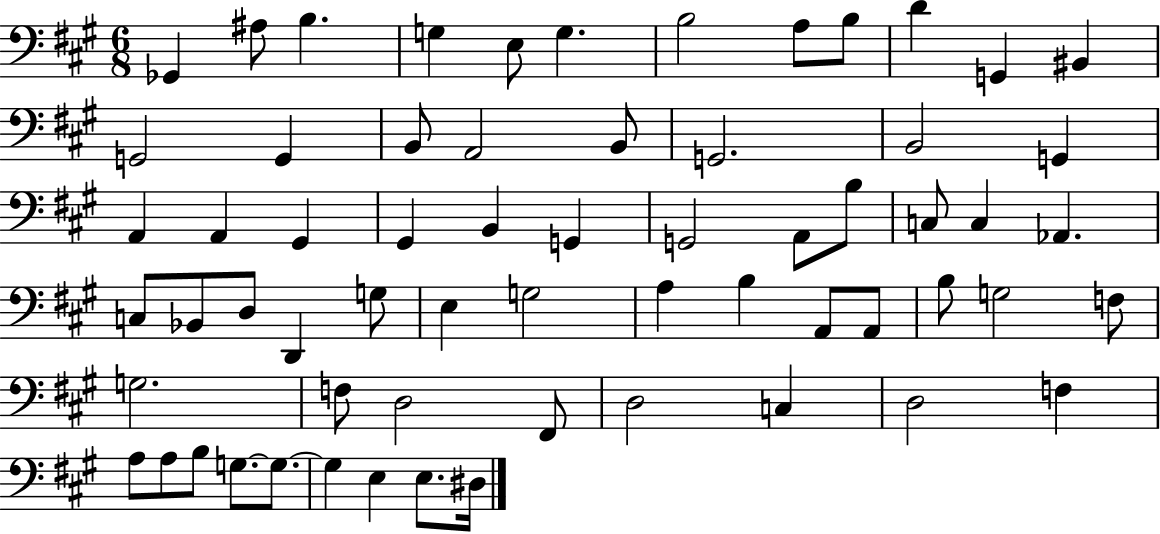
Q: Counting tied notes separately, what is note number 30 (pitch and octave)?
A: C3